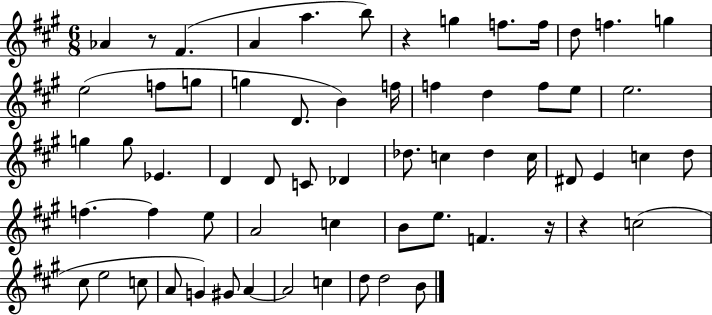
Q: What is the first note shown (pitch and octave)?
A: Ab4